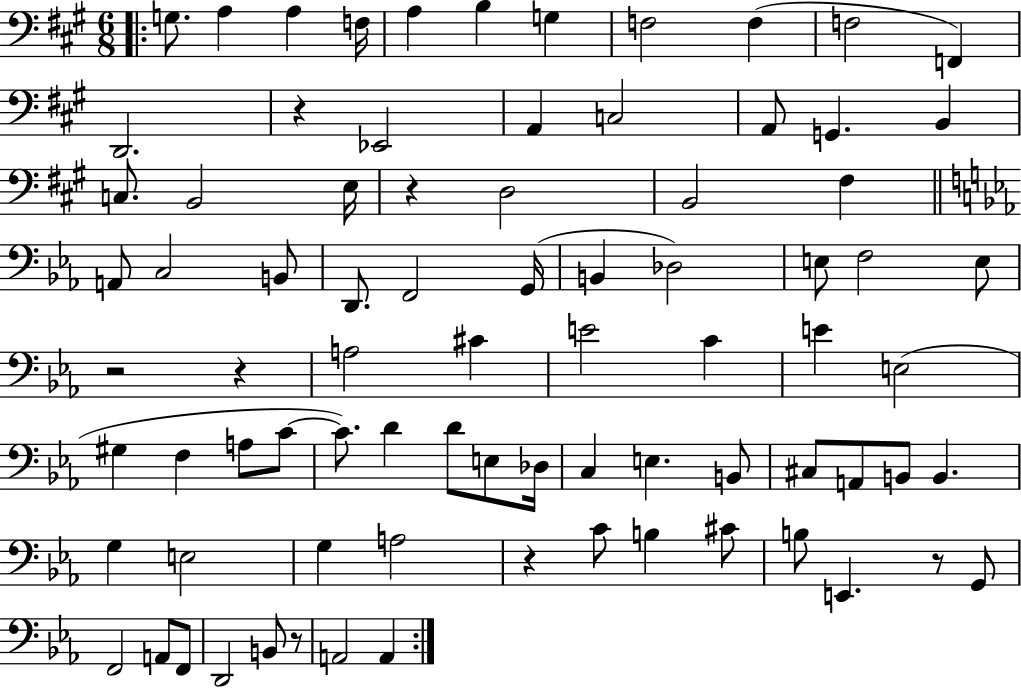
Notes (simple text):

G3/e. A3/q A3/q F3/s A3/q B3/q G3/q F3/h F3/q F3/h F2/q D2/h. R/q Eb2/h A2/q C3/h A2/e G2/q. B2/q C3/e. B2/h E3/s R/q D3/h B2/h F#3/q A2/e C3/h B2/e D2/e. F2/h G2/s B2/q Db3/h E3/e F3/h E3/e R/h R/q A3/h C#4/q E4/h C4/q E4/q E3/h G#3/q F3/q A3/e C4/e C4/e. D4/q D4/e E3/e Db3/s C3/q E3/q. B2/e C#3/e A2/e B2/e B2/q. G3/q E3/h G3/q A3/h R/q C4/e B3/q C#4/e B3/e E2/q. R/e G2/e F2/h A2/e F2/e D2/h B2/e R/e A2/h A2/q